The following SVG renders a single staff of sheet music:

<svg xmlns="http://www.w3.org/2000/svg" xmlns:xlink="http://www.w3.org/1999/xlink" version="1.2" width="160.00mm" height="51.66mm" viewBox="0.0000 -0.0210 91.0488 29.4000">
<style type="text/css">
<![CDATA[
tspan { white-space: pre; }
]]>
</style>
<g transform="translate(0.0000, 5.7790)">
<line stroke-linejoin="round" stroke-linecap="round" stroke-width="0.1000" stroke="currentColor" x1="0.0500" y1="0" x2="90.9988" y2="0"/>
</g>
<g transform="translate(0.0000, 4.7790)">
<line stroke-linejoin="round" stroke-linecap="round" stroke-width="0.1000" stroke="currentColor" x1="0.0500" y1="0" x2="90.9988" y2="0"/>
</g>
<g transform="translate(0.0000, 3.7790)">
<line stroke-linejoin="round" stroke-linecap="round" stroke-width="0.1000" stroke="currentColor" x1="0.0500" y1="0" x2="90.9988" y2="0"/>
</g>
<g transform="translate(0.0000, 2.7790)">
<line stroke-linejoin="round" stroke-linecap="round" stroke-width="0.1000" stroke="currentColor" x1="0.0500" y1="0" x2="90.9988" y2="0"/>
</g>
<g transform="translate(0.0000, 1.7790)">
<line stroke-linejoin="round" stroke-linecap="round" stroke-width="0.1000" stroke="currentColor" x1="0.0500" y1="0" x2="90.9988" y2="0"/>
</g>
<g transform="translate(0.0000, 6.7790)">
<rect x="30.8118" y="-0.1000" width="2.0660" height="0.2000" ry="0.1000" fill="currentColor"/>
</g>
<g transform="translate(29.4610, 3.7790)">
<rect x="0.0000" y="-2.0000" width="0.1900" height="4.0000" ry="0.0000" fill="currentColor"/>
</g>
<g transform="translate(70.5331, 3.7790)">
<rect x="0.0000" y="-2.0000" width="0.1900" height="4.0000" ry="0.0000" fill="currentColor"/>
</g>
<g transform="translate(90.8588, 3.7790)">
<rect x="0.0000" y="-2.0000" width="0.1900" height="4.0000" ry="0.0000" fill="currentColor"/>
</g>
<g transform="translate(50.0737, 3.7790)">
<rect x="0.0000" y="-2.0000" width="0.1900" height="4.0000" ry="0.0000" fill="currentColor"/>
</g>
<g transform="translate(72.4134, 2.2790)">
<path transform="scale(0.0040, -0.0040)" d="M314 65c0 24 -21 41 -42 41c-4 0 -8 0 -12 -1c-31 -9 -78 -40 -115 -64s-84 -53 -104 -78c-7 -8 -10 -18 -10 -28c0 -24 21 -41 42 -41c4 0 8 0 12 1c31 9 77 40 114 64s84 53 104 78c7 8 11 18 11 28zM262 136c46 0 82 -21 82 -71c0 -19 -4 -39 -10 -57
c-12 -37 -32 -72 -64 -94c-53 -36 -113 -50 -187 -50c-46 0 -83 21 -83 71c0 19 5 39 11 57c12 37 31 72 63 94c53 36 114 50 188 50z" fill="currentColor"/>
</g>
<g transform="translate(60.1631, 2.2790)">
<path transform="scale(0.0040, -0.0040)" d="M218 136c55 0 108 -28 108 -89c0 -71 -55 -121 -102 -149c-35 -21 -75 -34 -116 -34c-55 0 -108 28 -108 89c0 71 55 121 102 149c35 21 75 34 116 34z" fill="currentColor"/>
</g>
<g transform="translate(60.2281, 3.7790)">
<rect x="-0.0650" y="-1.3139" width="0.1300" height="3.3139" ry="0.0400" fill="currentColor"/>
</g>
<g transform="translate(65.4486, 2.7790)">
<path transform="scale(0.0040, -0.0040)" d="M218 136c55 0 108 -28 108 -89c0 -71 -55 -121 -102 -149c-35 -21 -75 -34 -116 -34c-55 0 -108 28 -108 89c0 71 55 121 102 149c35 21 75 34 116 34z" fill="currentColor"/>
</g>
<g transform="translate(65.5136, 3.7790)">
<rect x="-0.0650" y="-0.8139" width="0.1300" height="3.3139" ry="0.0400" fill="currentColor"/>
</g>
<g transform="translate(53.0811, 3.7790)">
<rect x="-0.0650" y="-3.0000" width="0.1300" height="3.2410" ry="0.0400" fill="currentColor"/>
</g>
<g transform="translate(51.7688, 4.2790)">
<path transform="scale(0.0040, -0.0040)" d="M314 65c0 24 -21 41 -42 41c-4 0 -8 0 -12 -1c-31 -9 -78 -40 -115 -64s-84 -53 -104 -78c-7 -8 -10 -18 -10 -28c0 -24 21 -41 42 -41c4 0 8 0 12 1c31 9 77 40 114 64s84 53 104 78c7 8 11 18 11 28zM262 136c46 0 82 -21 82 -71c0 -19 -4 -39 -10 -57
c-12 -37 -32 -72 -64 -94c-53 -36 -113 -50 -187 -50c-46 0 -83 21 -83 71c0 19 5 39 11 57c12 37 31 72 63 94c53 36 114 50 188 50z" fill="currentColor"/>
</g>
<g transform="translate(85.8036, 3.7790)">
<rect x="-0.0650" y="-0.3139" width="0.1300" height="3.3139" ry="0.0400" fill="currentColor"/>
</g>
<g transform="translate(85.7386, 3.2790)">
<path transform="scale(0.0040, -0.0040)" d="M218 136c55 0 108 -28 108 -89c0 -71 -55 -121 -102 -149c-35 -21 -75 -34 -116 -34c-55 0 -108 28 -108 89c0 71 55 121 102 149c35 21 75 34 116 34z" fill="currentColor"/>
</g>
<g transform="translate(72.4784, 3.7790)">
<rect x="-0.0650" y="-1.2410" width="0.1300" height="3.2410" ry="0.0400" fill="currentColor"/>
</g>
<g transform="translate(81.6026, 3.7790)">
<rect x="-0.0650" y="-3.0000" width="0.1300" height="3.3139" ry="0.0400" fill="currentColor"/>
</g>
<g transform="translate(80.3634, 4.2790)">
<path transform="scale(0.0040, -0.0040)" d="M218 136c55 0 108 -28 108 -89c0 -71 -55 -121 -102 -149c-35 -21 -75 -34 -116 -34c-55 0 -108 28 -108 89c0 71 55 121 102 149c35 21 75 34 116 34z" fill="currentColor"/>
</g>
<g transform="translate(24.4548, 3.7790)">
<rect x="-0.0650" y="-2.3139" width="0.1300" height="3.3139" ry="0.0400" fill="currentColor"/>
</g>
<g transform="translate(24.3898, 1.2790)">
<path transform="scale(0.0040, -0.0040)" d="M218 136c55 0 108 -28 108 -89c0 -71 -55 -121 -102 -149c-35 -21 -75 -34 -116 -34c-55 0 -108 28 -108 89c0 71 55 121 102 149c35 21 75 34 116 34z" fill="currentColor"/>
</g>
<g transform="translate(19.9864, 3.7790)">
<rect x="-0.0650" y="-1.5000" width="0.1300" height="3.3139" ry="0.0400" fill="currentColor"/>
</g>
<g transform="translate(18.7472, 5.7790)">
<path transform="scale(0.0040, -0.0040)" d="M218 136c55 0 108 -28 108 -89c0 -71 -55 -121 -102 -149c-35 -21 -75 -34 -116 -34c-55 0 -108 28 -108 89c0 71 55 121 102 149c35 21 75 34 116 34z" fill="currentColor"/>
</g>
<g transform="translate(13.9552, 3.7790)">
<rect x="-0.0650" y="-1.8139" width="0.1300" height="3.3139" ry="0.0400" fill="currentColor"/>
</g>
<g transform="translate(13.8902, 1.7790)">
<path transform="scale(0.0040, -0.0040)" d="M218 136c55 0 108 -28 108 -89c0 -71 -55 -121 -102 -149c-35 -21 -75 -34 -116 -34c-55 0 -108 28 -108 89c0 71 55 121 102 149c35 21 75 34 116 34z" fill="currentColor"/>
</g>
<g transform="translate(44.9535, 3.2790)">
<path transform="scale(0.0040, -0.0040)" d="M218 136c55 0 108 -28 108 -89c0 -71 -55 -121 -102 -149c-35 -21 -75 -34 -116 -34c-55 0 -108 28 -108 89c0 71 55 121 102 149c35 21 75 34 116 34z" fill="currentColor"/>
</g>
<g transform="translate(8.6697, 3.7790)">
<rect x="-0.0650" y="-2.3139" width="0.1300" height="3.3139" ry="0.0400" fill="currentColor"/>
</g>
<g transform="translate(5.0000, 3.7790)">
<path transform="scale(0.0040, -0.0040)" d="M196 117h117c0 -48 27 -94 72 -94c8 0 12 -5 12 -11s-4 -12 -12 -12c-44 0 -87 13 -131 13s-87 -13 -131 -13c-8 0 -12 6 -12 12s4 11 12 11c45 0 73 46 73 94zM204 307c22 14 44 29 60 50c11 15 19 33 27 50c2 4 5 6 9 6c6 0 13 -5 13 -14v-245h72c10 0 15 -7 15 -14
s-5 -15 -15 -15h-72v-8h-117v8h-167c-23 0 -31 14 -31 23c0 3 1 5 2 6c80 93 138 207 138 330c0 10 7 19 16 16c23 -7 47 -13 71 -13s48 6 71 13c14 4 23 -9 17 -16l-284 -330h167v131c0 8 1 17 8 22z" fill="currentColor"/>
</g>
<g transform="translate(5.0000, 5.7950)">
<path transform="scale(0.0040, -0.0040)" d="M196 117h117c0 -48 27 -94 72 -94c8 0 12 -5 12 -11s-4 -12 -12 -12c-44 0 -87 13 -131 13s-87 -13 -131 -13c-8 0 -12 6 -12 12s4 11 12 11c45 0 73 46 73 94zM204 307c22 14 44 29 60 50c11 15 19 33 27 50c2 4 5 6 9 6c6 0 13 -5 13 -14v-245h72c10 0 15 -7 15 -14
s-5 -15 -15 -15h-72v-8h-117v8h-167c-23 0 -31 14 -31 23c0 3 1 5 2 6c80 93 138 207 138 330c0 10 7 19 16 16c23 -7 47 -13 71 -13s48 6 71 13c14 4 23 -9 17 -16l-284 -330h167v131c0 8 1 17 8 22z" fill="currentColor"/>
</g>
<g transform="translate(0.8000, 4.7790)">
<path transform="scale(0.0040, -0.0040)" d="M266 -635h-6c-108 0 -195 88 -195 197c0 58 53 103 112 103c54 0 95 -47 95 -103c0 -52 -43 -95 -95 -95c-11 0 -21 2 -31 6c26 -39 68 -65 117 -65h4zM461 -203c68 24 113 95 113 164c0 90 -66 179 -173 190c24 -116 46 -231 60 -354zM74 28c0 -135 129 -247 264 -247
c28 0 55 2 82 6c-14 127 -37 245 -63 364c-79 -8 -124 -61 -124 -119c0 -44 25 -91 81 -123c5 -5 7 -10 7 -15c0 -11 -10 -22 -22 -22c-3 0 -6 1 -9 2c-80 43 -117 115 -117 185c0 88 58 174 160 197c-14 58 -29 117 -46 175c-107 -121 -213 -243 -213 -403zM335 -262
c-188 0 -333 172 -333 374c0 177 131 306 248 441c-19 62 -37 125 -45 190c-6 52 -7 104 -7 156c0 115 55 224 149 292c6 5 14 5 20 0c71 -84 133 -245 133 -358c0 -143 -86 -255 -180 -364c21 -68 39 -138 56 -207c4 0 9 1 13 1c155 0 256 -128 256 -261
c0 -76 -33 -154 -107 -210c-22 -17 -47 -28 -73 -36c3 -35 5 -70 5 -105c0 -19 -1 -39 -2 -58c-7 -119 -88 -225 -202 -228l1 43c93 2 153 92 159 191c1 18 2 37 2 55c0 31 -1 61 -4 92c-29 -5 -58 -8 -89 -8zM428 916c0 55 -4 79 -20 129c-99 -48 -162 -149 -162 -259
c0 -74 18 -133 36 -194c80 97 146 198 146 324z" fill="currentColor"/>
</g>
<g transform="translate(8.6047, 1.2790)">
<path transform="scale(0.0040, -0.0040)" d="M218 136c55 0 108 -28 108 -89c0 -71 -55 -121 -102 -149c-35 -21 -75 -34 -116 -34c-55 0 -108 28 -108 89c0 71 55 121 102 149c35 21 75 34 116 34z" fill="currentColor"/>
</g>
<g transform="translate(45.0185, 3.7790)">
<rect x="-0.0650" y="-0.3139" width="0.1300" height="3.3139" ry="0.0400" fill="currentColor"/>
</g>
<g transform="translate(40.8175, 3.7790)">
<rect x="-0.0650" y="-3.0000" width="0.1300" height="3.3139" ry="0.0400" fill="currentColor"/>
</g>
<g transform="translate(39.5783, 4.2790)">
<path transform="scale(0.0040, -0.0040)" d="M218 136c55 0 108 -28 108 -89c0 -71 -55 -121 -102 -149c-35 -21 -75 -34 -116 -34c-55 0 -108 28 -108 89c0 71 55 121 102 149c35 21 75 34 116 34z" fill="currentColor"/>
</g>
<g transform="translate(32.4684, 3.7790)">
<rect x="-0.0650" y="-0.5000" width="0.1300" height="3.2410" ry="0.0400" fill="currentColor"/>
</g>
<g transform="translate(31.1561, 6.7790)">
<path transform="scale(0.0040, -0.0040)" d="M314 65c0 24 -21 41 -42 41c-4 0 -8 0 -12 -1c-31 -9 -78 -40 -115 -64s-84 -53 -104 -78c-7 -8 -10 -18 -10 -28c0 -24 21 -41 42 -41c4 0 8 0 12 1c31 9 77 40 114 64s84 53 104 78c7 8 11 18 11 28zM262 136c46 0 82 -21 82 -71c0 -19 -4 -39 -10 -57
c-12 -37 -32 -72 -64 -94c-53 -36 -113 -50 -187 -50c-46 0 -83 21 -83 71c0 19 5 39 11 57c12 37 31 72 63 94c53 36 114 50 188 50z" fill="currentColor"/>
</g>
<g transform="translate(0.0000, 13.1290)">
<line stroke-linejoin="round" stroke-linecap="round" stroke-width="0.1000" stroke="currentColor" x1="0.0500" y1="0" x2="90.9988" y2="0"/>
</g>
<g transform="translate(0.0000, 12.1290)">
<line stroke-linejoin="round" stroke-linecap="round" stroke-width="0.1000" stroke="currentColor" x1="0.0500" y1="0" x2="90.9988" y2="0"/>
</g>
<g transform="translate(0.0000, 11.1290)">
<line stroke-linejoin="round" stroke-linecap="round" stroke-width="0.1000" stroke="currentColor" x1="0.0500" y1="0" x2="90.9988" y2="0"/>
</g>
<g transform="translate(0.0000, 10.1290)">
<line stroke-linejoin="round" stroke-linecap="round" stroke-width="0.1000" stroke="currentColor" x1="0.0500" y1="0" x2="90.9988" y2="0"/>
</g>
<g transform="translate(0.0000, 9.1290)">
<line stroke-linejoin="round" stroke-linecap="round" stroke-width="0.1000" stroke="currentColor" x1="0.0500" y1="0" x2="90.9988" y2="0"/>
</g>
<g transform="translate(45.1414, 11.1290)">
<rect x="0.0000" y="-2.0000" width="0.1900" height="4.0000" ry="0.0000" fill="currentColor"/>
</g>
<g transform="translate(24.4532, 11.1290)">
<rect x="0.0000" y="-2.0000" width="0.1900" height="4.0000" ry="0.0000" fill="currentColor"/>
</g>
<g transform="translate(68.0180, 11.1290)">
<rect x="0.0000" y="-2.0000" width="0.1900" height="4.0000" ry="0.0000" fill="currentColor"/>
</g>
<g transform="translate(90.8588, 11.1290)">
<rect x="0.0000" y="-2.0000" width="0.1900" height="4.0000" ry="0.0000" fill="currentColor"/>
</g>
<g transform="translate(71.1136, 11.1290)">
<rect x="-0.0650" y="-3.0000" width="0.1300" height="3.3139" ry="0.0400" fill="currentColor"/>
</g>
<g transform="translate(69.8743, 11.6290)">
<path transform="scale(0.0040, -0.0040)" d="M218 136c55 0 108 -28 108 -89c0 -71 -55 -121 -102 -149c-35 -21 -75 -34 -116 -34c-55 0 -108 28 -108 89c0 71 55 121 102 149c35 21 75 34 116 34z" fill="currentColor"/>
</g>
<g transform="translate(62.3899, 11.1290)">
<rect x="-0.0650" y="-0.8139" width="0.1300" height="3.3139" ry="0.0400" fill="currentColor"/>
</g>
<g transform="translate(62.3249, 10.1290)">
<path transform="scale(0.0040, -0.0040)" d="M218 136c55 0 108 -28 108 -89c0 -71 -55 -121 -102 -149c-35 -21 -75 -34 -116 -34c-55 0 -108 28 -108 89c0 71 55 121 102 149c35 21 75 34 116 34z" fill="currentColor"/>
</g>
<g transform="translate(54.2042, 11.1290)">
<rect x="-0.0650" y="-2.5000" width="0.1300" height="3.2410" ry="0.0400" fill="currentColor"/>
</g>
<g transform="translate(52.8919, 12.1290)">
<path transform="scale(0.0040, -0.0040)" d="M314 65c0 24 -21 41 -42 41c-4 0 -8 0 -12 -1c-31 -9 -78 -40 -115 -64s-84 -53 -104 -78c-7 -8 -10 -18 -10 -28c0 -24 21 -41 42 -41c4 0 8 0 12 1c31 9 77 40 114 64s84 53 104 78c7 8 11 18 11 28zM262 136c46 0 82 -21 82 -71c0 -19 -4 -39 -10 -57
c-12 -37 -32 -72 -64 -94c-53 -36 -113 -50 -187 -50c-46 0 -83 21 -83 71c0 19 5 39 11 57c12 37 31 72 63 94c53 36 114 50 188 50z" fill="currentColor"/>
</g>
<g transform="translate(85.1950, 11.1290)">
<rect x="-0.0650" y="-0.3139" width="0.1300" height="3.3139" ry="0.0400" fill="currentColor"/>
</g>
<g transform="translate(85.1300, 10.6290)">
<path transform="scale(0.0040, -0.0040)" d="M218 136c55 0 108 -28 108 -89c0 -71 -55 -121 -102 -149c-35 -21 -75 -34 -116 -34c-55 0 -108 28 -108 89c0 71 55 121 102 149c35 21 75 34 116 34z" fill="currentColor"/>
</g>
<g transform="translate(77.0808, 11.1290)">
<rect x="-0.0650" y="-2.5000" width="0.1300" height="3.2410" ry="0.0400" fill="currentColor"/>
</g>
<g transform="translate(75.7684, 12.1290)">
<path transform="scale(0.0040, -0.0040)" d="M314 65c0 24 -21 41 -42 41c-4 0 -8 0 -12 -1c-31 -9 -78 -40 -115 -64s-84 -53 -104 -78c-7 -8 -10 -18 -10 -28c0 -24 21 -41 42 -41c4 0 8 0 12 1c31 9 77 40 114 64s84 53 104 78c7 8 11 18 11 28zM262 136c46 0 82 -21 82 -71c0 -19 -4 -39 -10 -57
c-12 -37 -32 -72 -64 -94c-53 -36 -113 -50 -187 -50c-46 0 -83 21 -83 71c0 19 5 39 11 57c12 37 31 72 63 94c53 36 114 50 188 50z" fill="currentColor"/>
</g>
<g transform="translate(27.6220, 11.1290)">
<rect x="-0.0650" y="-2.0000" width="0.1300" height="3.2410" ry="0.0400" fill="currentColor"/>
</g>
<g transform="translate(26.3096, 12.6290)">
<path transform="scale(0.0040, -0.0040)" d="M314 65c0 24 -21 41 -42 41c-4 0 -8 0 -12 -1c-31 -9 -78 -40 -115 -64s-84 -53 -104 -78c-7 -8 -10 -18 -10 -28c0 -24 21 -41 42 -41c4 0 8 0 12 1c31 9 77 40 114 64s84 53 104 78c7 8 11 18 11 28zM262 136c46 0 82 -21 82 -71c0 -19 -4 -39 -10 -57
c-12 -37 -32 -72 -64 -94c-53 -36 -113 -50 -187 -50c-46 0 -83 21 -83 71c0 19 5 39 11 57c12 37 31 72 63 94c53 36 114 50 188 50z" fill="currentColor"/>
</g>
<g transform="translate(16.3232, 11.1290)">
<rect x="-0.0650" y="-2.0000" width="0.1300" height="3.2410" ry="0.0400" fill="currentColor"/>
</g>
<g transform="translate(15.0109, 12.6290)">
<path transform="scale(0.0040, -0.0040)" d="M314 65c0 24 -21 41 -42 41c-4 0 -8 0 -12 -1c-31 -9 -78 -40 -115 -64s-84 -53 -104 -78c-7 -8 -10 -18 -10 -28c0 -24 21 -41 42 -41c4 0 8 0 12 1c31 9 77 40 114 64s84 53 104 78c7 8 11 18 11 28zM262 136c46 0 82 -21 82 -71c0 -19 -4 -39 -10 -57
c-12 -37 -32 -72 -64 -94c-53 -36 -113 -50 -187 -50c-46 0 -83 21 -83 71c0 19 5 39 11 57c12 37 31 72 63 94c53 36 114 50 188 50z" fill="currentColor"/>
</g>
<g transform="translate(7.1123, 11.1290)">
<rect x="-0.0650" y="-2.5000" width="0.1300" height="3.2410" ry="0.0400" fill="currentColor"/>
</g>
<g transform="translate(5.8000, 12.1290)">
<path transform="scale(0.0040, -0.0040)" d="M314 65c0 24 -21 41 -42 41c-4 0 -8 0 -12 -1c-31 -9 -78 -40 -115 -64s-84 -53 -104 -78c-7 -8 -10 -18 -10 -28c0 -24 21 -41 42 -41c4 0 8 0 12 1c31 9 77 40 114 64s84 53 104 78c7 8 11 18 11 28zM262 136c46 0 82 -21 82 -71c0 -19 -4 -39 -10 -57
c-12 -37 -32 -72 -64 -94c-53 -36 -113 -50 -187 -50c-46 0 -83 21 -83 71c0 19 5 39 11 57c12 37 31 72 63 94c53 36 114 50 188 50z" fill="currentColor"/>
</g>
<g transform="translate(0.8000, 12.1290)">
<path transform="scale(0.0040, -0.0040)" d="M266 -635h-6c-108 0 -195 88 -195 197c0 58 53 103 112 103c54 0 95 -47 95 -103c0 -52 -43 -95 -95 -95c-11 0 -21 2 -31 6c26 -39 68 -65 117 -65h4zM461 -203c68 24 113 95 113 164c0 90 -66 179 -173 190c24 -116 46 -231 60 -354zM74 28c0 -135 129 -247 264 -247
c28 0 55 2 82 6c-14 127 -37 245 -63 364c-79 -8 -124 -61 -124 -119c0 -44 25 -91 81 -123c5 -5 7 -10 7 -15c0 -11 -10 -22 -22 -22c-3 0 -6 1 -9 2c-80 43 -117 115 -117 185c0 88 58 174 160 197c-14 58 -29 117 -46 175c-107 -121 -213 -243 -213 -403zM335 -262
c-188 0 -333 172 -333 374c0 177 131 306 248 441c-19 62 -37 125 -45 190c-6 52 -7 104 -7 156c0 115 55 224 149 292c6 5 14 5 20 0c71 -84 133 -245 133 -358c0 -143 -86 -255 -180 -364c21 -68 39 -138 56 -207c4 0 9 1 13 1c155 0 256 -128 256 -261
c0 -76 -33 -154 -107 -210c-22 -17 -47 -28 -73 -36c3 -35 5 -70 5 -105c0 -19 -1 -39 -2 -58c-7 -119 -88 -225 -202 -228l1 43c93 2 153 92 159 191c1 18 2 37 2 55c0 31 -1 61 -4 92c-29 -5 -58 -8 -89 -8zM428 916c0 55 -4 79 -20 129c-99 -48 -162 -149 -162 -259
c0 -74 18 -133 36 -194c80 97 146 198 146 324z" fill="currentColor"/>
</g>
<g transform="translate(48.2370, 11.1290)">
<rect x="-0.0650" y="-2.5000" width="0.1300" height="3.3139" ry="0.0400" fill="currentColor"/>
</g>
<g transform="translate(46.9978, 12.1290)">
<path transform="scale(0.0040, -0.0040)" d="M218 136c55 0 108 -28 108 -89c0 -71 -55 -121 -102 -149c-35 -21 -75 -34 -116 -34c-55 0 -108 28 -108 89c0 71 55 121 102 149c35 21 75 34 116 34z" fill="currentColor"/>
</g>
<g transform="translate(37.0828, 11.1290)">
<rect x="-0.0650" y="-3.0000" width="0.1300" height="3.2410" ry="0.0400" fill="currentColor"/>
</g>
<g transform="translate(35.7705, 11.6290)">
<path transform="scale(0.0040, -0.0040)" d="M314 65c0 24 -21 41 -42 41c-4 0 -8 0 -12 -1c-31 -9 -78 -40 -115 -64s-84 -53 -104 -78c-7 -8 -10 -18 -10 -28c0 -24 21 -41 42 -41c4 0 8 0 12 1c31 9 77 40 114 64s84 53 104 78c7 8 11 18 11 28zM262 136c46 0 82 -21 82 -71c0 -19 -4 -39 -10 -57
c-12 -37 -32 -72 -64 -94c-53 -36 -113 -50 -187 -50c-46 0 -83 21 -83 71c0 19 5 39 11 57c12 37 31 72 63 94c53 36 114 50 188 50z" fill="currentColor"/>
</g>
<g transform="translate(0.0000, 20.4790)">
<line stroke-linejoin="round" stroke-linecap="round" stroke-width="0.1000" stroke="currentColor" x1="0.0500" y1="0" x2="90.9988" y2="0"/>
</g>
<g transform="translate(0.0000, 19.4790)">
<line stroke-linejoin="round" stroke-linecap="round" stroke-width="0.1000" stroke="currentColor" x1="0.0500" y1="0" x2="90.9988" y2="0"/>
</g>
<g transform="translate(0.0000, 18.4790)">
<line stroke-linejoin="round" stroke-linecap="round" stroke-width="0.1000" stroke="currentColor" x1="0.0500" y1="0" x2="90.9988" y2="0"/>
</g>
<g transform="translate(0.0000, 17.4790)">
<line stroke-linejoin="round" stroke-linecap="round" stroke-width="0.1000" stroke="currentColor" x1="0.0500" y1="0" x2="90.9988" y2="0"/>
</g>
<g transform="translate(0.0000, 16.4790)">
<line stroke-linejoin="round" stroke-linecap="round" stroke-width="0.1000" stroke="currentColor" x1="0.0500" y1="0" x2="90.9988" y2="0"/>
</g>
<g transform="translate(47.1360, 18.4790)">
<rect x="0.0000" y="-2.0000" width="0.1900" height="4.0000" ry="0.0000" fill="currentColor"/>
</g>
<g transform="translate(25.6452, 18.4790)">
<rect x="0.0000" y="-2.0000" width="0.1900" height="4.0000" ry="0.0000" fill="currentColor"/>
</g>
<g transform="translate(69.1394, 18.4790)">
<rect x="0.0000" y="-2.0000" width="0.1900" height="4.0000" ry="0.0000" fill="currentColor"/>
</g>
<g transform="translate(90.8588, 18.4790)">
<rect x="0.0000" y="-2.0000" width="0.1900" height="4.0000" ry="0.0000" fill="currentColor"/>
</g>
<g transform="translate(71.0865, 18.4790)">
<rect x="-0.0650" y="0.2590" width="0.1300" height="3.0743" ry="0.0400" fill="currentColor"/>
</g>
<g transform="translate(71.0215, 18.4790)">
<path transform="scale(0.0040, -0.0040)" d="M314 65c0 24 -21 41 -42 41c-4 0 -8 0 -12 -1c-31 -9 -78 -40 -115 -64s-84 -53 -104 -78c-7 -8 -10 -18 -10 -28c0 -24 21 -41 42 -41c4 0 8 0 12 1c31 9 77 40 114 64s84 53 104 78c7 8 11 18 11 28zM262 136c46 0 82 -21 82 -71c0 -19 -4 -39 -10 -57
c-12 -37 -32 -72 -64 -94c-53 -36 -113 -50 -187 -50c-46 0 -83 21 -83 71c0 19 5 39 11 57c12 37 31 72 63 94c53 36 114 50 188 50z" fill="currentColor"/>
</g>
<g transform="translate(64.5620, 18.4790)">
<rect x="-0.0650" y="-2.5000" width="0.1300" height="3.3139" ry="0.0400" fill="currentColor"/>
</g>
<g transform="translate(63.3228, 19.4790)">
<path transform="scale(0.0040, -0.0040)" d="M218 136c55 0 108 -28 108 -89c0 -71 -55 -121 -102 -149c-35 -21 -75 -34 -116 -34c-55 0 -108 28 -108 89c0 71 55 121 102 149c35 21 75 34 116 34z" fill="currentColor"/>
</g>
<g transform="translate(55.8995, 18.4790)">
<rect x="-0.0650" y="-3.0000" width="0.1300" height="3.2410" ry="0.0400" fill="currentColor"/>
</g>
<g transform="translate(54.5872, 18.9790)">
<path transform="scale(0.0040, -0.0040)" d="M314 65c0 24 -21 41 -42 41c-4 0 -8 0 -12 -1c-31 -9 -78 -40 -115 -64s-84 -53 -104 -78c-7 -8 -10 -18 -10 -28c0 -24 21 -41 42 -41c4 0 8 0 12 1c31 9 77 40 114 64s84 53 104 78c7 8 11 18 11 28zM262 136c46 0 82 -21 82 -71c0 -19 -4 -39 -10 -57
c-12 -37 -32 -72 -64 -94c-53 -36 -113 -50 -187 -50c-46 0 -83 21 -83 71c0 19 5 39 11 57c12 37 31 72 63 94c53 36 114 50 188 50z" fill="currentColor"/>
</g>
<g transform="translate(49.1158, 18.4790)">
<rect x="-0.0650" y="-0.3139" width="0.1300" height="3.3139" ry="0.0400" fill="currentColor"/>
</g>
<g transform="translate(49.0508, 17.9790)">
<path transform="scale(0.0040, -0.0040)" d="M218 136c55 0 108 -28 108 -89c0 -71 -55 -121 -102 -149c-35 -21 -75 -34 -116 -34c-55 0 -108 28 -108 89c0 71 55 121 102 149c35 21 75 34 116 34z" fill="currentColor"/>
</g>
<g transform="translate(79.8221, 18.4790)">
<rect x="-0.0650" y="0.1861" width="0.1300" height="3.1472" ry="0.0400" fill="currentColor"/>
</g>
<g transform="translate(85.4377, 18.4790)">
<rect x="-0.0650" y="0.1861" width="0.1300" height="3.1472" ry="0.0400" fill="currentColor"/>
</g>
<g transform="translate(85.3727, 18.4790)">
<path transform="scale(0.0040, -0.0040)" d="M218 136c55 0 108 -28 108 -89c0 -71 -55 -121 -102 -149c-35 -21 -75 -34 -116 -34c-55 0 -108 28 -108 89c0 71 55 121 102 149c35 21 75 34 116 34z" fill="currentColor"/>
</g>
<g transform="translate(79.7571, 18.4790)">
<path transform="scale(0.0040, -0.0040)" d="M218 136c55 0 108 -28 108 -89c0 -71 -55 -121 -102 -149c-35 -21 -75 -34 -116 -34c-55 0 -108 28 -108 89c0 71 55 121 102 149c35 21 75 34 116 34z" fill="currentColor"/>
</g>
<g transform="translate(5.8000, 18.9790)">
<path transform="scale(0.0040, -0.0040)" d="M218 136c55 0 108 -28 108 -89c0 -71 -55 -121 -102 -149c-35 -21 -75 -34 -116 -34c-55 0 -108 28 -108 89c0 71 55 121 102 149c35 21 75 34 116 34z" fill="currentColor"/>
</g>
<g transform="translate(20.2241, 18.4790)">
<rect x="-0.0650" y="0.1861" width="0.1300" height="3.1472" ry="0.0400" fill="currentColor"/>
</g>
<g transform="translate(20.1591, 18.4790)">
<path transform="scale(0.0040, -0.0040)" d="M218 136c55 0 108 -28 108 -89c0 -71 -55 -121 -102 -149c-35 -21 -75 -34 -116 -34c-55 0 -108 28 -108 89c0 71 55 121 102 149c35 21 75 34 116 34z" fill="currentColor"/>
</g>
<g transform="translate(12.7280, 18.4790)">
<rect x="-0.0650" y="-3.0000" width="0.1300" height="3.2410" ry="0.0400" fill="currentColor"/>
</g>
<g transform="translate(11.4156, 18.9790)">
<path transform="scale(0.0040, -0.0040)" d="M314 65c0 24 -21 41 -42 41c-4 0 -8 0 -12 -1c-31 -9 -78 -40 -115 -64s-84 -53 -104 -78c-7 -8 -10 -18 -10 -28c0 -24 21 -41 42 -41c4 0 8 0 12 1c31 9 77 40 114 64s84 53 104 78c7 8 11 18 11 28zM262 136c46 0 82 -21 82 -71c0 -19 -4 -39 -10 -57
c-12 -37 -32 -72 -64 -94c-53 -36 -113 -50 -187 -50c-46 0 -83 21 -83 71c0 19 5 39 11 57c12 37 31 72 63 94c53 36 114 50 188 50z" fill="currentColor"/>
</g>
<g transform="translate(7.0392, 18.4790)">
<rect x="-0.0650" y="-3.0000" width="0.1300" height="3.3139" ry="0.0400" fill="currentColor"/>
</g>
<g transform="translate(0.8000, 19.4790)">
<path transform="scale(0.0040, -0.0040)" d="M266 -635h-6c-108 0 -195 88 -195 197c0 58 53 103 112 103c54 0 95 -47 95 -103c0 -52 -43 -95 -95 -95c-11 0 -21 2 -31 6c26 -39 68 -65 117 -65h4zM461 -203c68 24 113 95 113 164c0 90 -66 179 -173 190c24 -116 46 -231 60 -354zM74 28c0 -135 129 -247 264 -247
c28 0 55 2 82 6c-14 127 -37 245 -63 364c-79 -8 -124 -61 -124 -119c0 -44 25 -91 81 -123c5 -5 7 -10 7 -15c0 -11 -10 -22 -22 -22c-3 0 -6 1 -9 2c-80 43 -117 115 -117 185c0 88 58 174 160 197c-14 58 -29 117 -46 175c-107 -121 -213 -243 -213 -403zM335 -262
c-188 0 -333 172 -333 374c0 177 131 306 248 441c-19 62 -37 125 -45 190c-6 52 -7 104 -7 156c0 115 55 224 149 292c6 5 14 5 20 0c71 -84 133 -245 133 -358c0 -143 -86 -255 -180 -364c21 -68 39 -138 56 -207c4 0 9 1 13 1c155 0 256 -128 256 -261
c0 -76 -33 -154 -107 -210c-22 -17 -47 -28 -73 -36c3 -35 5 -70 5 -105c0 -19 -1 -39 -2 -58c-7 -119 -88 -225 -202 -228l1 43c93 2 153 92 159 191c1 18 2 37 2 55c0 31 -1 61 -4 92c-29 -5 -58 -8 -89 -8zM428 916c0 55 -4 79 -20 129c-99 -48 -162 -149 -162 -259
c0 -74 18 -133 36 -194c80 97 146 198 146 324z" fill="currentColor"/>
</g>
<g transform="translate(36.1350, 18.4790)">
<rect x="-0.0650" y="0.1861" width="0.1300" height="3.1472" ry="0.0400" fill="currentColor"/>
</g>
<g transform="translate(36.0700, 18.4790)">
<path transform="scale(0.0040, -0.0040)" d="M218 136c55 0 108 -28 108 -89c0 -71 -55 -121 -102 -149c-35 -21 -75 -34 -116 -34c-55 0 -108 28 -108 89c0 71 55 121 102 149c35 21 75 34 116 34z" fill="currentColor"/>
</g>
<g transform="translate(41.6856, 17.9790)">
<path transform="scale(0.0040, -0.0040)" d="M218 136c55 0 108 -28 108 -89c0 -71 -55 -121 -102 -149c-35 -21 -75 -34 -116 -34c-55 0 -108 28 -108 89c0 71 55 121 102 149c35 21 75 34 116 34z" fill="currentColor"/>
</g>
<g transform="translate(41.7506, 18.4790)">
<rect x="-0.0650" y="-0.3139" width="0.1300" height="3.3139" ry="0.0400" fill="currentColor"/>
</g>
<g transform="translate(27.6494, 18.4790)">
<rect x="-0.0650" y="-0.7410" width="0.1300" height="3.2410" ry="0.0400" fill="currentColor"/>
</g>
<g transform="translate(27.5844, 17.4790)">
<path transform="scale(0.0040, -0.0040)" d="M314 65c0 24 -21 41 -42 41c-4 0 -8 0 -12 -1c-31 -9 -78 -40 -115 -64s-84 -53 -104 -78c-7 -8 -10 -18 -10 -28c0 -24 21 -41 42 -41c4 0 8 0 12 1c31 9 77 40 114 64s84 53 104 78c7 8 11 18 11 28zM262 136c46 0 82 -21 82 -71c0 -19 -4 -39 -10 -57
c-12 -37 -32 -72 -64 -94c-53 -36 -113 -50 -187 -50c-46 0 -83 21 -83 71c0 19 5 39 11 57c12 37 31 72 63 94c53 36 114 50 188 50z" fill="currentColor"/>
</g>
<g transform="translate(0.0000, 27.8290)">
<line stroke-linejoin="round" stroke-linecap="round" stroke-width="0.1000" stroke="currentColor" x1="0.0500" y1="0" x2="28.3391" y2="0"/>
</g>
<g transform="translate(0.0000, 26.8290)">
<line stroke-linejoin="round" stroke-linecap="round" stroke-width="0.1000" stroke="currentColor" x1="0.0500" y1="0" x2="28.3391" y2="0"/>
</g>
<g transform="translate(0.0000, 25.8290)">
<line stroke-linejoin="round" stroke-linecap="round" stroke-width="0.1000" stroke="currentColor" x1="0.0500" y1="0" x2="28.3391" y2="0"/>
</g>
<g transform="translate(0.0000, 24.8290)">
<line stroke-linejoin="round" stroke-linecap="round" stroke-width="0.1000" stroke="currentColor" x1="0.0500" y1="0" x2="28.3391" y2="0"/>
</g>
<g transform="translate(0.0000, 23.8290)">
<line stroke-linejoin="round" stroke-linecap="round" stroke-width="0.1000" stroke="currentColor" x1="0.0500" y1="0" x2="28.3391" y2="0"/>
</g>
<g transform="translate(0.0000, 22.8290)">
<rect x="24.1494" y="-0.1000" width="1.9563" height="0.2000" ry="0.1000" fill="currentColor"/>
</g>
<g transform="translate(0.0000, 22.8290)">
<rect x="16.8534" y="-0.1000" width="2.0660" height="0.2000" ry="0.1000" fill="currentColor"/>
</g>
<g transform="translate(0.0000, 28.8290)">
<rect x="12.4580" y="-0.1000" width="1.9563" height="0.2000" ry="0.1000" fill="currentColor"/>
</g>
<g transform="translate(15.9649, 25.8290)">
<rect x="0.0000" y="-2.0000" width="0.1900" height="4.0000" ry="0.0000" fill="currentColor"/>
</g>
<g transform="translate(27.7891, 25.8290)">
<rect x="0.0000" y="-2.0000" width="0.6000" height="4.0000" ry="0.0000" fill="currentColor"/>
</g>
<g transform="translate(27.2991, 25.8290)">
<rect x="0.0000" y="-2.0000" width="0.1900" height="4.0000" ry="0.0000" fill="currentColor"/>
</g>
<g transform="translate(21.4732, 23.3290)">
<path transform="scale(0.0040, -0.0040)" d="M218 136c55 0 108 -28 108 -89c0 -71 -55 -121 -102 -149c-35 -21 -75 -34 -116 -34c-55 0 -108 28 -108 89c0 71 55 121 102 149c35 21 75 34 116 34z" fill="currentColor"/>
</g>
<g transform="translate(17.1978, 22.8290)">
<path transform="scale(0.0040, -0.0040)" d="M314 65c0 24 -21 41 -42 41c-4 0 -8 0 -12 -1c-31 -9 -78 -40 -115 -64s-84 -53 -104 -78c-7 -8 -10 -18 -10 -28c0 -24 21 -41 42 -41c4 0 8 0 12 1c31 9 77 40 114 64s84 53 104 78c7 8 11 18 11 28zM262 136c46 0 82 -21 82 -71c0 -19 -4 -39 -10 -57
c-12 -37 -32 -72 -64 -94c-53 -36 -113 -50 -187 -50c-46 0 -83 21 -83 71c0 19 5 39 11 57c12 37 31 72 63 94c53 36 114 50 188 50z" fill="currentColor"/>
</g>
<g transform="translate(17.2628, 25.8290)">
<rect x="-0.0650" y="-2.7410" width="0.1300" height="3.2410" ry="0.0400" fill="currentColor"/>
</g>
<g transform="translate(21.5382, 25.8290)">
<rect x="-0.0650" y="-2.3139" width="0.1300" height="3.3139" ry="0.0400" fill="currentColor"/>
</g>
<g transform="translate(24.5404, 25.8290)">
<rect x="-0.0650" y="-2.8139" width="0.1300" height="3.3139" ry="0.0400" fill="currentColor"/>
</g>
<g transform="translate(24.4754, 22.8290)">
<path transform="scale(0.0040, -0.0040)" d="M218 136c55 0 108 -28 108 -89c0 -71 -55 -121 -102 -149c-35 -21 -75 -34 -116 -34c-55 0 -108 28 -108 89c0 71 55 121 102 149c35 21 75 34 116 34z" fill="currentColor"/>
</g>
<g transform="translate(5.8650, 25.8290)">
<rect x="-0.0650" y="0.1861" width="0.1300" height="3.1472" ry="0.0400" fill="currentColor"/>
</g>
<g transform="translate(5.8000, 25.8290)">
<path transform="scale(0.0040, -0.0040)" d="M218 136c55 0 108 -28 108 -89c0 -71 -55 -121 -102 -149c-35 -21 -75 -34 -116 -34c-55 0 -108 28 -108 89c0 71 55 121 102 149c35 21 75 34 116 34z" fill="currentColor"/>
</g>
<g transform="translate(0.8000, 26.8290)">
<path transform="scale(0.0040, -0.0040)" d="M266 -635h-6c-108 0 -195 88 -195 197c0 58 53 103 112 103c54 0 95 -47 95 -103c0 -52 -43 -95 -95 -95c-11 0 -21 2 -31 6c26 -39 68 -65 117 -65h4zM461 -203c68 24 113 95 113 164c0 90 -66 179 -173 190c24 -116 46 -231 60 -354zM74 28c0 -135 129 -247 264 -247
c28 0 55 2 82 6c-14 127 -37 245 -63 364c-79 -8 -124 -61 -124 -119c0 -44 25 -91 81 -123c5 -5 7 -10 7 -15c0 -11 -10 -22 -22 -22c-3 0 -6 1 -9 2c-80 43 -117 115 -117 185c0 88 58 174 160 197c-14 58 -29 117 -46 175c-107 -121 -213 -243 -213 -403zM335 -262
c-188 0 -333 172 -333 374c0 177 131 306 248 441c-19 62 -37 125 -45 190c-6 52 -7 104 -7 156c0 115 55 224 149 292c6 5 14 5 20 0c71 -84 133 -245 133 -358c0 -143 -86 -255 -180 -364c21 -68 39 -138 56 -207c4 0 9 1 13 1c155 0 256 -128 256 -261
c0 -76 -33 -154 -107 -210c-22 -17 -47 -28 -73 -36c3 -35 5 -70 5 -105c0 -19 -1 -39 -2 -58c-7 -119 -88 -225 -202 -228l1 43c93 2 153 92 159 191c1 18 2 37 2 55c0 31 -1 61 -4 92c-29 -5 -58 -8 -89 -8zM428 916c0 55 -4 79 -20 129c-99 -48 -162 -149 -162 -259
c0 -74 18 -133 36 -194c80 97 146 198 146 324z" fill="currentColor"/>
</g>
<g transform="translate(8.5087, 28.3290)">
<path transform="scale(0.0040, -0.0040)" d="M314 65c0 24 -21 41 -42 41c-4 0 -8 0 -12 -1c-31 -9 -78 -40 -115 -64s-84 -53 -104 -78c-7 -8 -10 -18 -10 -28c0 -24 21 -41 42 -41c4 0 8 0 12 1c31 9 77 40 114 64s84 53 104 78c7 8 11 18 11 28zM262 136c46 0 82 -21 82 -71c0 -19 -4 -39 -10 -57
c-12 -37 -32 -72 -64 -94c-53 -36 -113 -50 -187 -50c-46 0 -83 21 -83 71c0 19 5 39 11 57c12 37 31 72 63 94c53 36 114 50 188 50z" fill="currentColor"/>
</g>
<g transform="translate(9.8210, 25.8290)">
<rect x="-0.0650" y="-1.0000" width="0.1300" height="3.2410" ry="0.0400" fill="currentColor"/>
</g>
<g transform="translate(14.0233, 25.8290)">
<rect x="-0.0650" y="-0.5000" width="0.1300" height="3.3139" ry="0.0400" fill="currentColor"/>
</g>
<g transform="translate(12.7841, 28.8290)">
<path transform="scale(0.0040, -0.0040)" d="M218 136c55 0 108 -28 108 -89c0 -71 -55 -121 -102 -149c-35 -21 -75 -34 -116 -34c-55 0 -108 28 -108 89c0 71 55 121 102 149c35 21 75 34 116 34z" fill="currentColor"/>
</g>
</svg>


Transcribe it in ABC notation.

X:1
T:
M:4/4
L:1/8
K:C
g2 f2 E2 g2 | C4 A2 c2 | A4 e2 d2 | e4 A2 c2 |
G4 F4 | F4 A4 | G2 G4 d2 | A2 G4 c2 |
A2 A4 B2 | d4 B2 c2 | c2 A4 G2 | B4 B2 B2 |
B2 D4 C2 | a4 g2 a2 |]